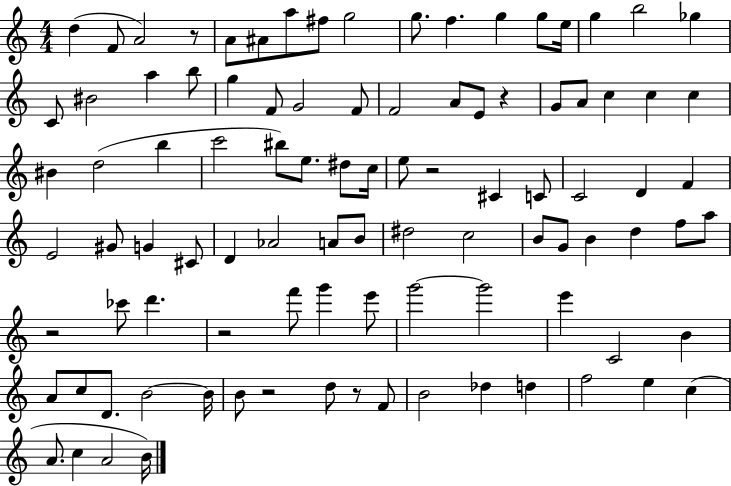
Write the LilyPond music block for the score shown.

{
  \clef treble
  \numericTimeSignature
  \time 4/4
  \key c \major
  d''4( f'8 a'2) r8 | a'8 ais'8 a''8 fis''8 g''2 | g''8. f''4. g''4 g''8 e''16 | g''4 b''2 ges''4 | \break c'8 bis'2 a''4 b''8 | g''4 f'8 g'2 f'8 | f'2 a'8 e'8 r4 | g'8 a'8 c''4 c''4 c''4 | \break bis'4 d''2( b''4 | c'''2 bis''8) e''8. dis''8 c''16 | e''8 r2 cis'4 c'8 | c'2 d'4 f'4 | \break e'2 gis'8 g'4 cis'8 | d'4 aes'2 a'8 b'8 | dis''2 c''2 | b'8 g'8 b'4 d''4 f''8 a''8 | \break r2 ces'''8 d'''4. | r2 f'''8 g'''4 e'''8 | g'''2~ g'''2 | e'''4 c'2 b'4 | \break a'8 c''8 d'8. b'2~ b'16 | b'8 r2 d''8 r8 f'8 | b'2 des''4 d''4 | f''2 e''4 c''4( | \break a'8. c''4 a'2 b'16) | \bar "|."
}